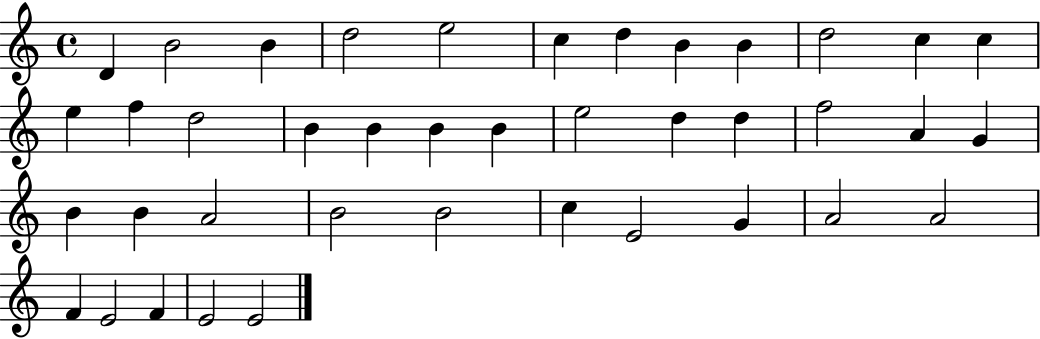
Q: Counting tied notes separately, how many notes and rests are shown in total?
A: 40